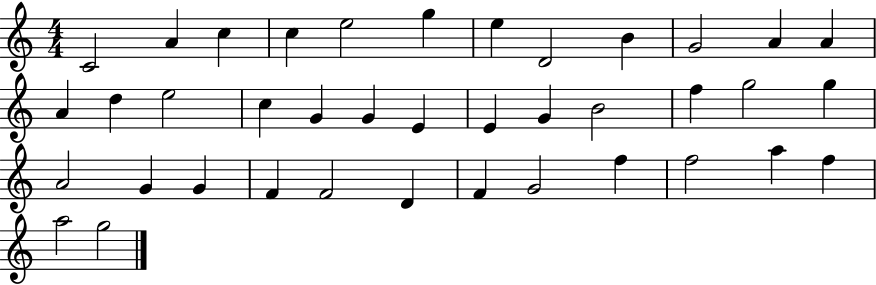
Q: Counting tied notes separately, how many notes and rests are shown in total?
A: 39